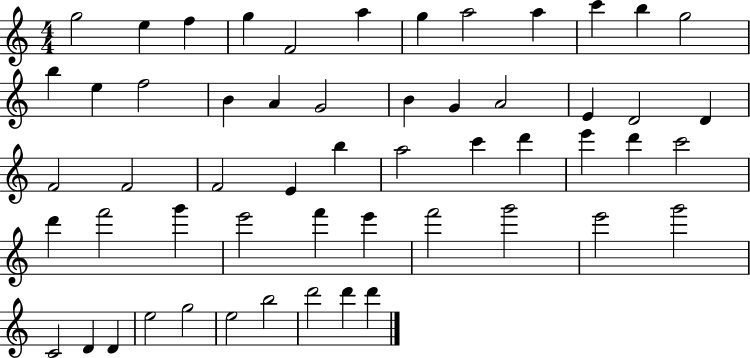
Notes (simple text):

G5/h E5/q F5/q G5/q F4/h A5/q G5/q A5/h A5/q C6/q B5/q G5/h B5/q E5/q F5/h B4/q A4/q G4/h B4/q G4/q A4/h E4/q D4/h D4/q F4/h F4/h F4/h E4/q B5/q A5/h C6/q D6/q E6/q D6/q C6/h D6/q F6/h G6/q E6/h F6/q E6/q F6/h G6/h E6/h G6/h C4/h D4/q D4/q E5/h G5/h E5/h B5/h D6/h D6/q D6/q